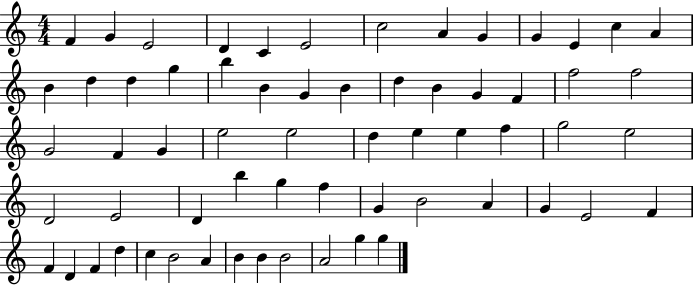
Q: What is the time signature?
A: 4/4